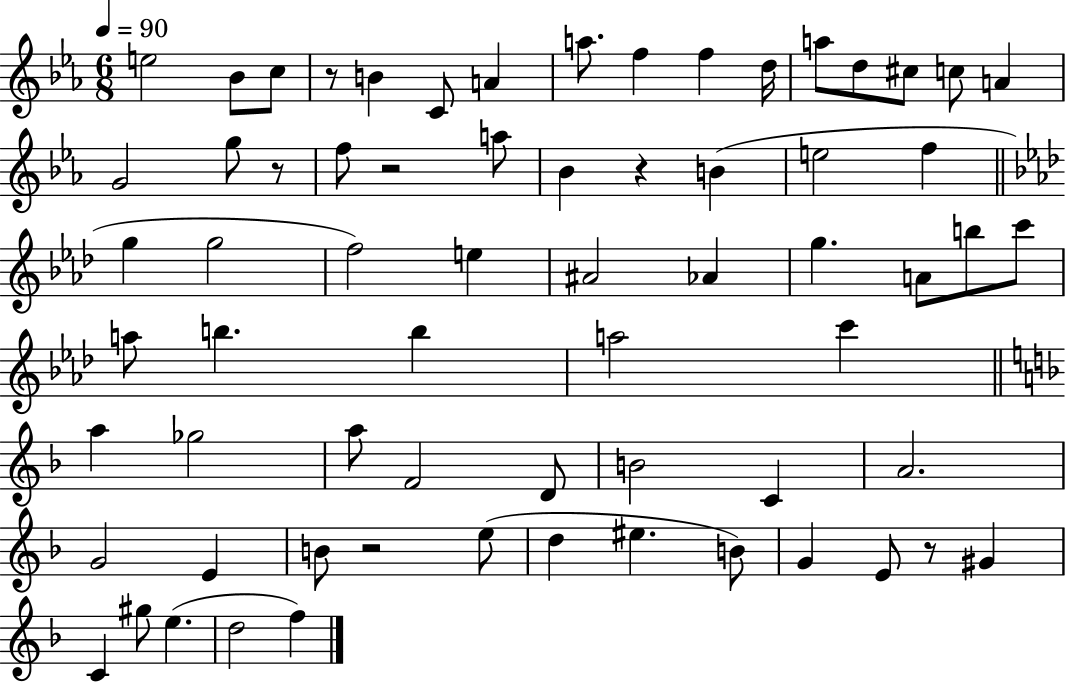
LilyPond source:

{
  \clef treble
  \numericTimeSignature
  \time 6/8
  \key ees \major
  \tempo 4 = 90
  e''2 bes'8 c''8 | r8 b'4 c'8 a'4 | a''8. f''4 f''4 d''16 | a''8 d''8 cis''8 c''8 a'4 | \break g'2 g''8 r8 | f''8 r2 a''8 | bes'4 r4 b'4( | e''2 f''4 | \break \bar "||" \break \key aes \major g''4 g''2 | f''2) e''4 | ais'2 aes'4 | g''4. a'8 b''8 c'''8 | \break a''8 b''4. b''4 | a''2 c'''4 | \bar "||" \break \key f \major a''4 ges''2 | a''8 f'2 d'8 | b'2 c'4 | a'2. | \break g'2 e'4 | b'8 r2 e''8( | d''4 eis''4. b'8) | g'4 e'8 r8 gis'4 | \break c'4 gis''8 e''4.( | d''2 f''4) | \bar "|."
}